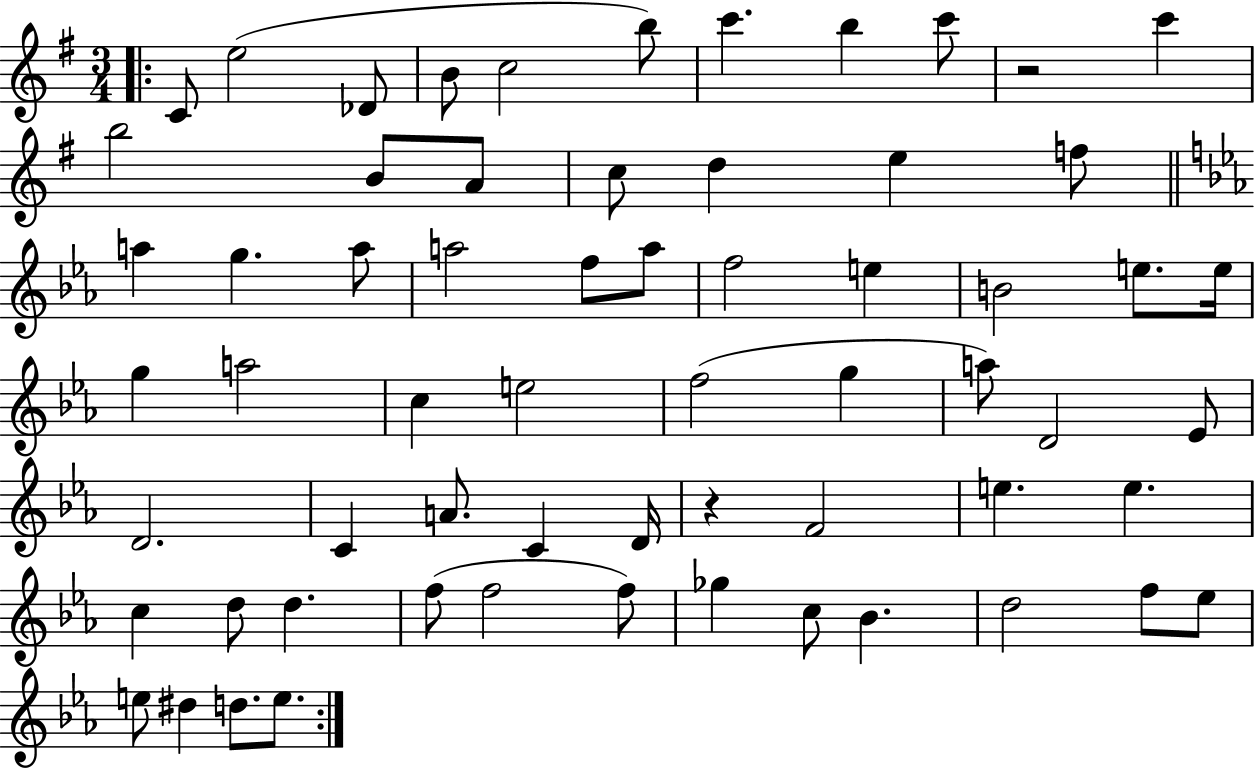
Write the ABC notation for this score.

X:1
T:
M:3/4
L:1/8
K:G
|: C (e4 _D | B c4 b) | c'3 b2 c' | z4 c'2 |
b4 B A | c d2 e2 =f ||
K:Eb
=a2 g3 =a | =a4 f =a | f4 =e2 | =B4 =e3/2 =e/2 |
g2 =a4 | c2 =e4 | (f4 g2 | =a) D4 E |
D6 | C2 =A3/2 C2 D/2 | z2 F4 | =e3 =e3 |
c2 d d3 | (f f4 f) | _g2 c B3 | d4 f e |
=e ^d2 =d3/2 =e3/2 :|